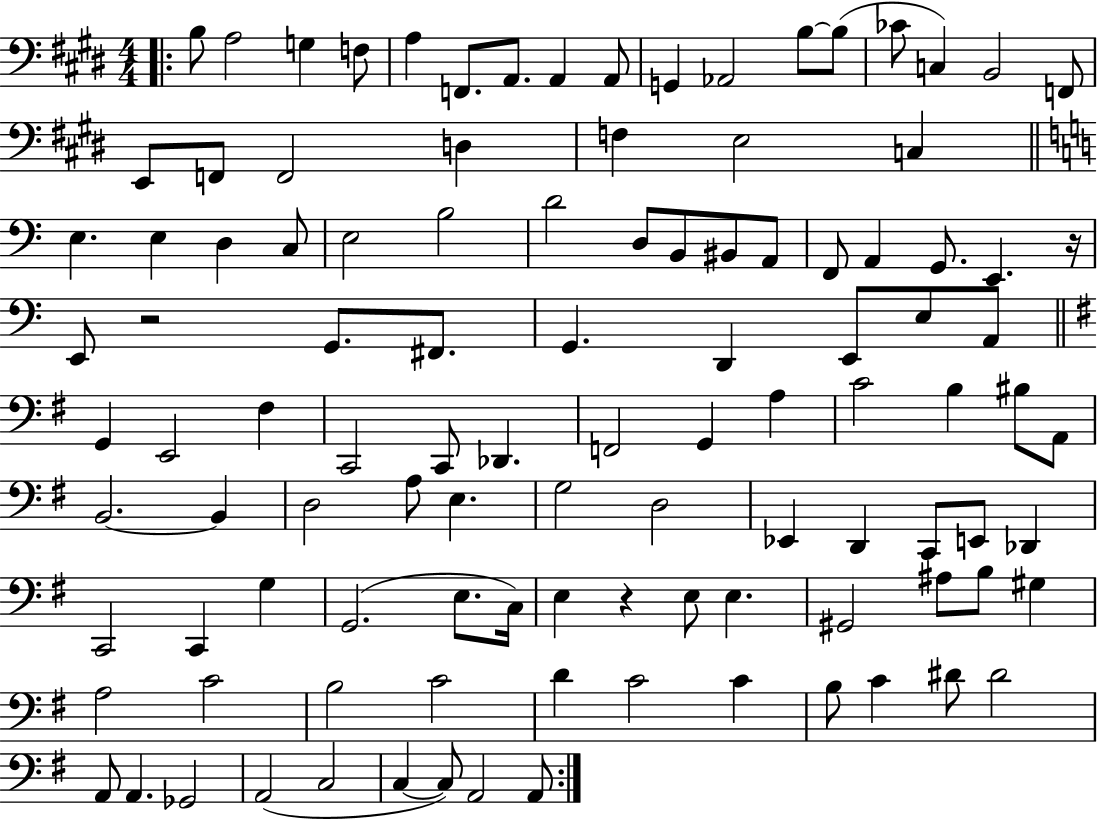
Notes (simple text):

B3/e A3/h G3/q F3/e A3/q F2/e. A2/e. A2/q A2/e G2/q Ab2/h B3/e B3/e Cb4/e C3/q B2/h F2/e E2/e F2/e F2/h D3/q F3/q E3/h C3/q E3/q. E3/q D3/q C3/e E3/h B3/h D4/h D3/e B2/e B#2/e A2/e F2/e A2/q G2/e. E2/q. R/s E2/e R/h G2/e. F#2/e. G2/q. D2/q E2/e E3/e A2/e G2/q E2/h F#3/q C2/h C2/e Db2/q. F2/h G2/q A3/q C4/h B3/q B#3/e A2/e B2/h. B2/q D3/h A3/e E3/q. G3/h D3/h Eb2/q D2/q C2/e E2/e Db2/q C2/h C2/q G3/q G2/h. E3/e. C3/s E3/q R/q E3/e E3/q. G#2/h A#3/e B3/e G#3/q A3/h C4/h B3/h C4/h D4/q C4/h C4/q B3/e C4/q D#4/e D#4/h A2/e A2/q. Gb2/h A2/h C3/h C3/q C3/e A2/h A2/e